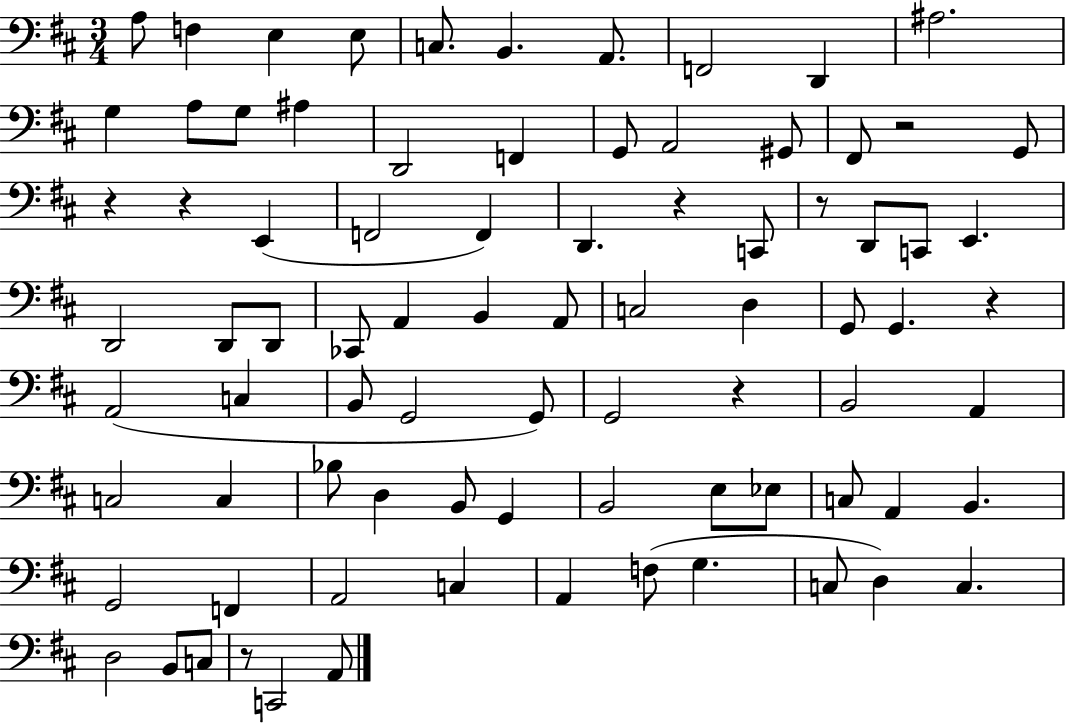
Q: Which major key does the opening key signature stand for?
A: D major